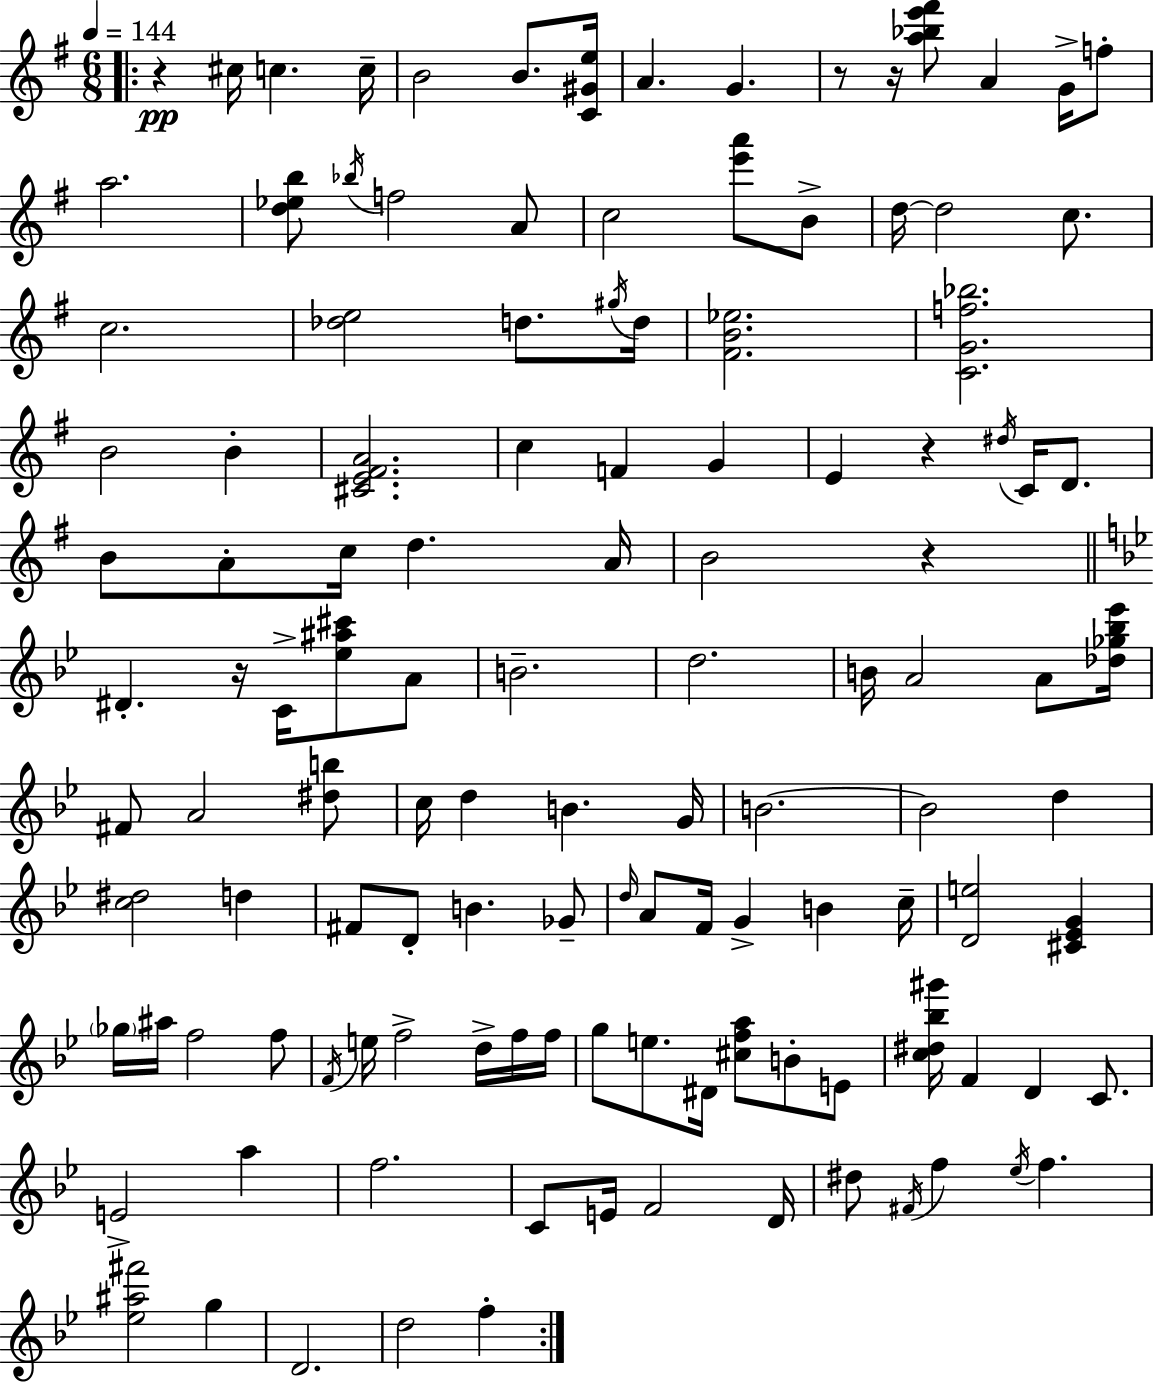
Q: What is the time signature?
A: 6/8